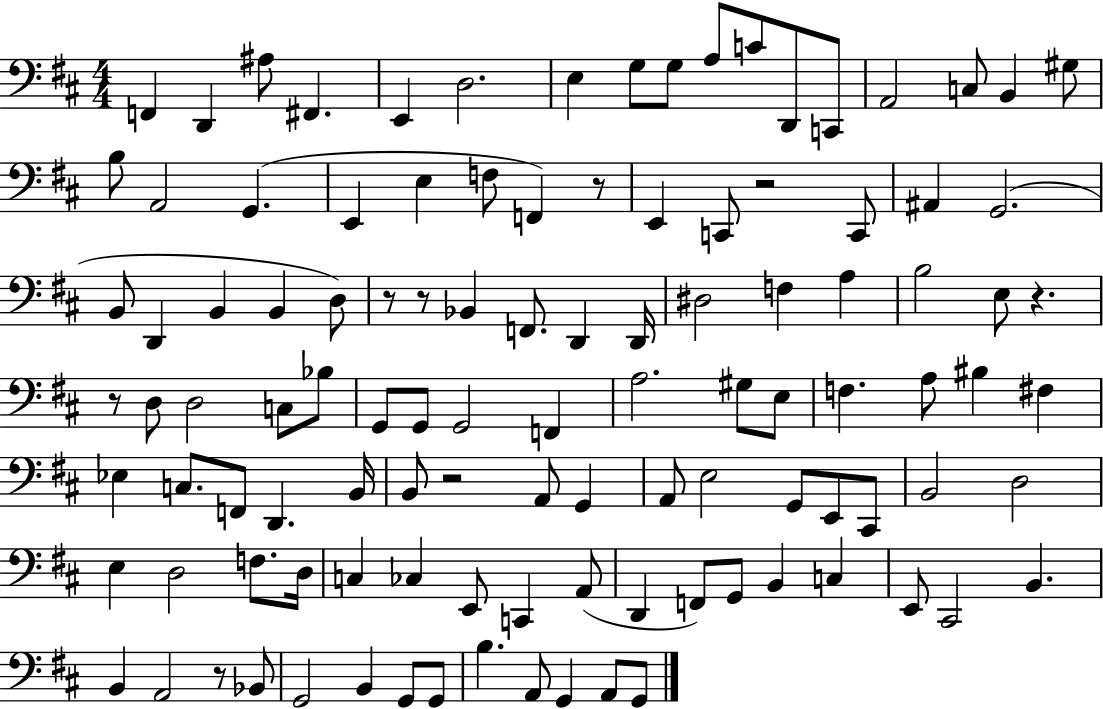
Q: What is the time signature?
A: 4/4